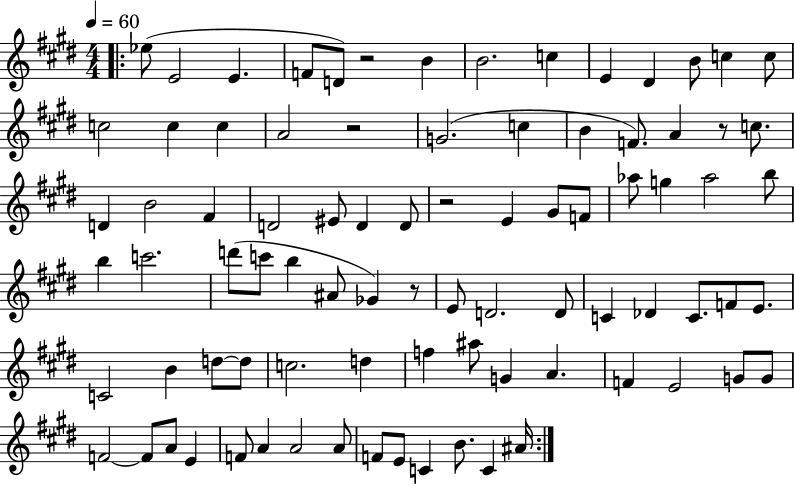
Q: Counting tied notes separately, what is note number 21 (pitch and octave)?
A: F4